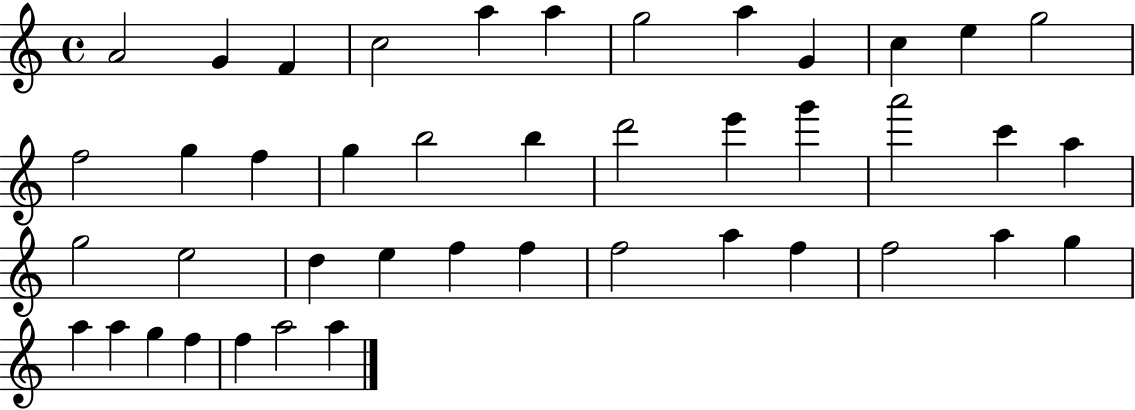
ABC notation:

X:1
T:
M:C
L:1/8
K:C
A4 G2 F2 | c4 a2 a2 | g4 a2 G2 | c2 e2 g4 |
f4 g2 f2 | g2 b4 b2 | d'4 e'2 g'2 | a'4 c'2 a2 |
g4 e4 | d2 e2 f2 f2 | f4 a2 f2 | f4 a2 g2 |
a2 a2 g2 f2 | f2 a4 a2 |]